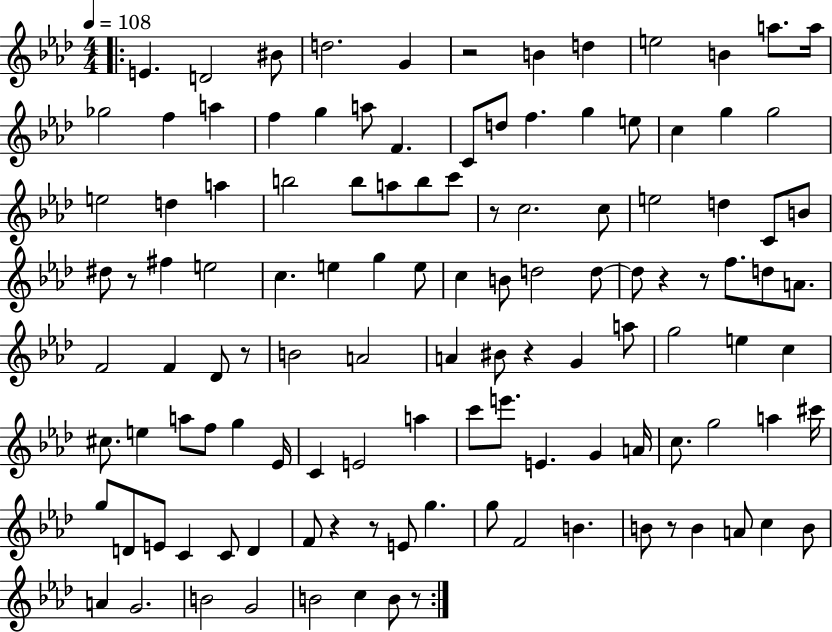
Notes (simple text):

E4/q. D4/h B#4/e D5/h. G4/q R/h B4/q D5/q E5/h B4/q A5/e. A5/s Gb5/h F5/q A5/q F5/q G5/q A5/e F4/q. C4/e D5/e F5/q. G5/q E5/e C5/q G5/q G5/h E5/h D5/q A5/q B5/h B5/e A5/e B5/e C6/e R/e C5/h. C5/e E5/h D5/q C4/e B4/e D#5/e R/e F#5/q E5/h C5/q. E5/q G5/q E5/e C5/q B4/e D5/h D5/e D5/e R/q R/e F5/e. D5/e A4/e. F4/h F4/q Db4/e R/e B4/h A4/h A4/q B#4/e R/q G4/q A5/e G5/h E5/q C5/q C#5/e. E5/q A5/e F5/e G5/q Eb4/s C4/q E4/h A5/q C6/e E6/e. E4/q. G4/q A4/s C5/e. G5/h A5/q C#6/s G5/e D4/e E4/e C4/q C4/e D4/q F4/e R/q R/e E4/e G5/q. G5/e F4/h B4/q. B4/e R/e B4/q A4/e C5/q B4/e A4/q G4/h. B4/h G4/h B4/h C5/q B4/e R/e